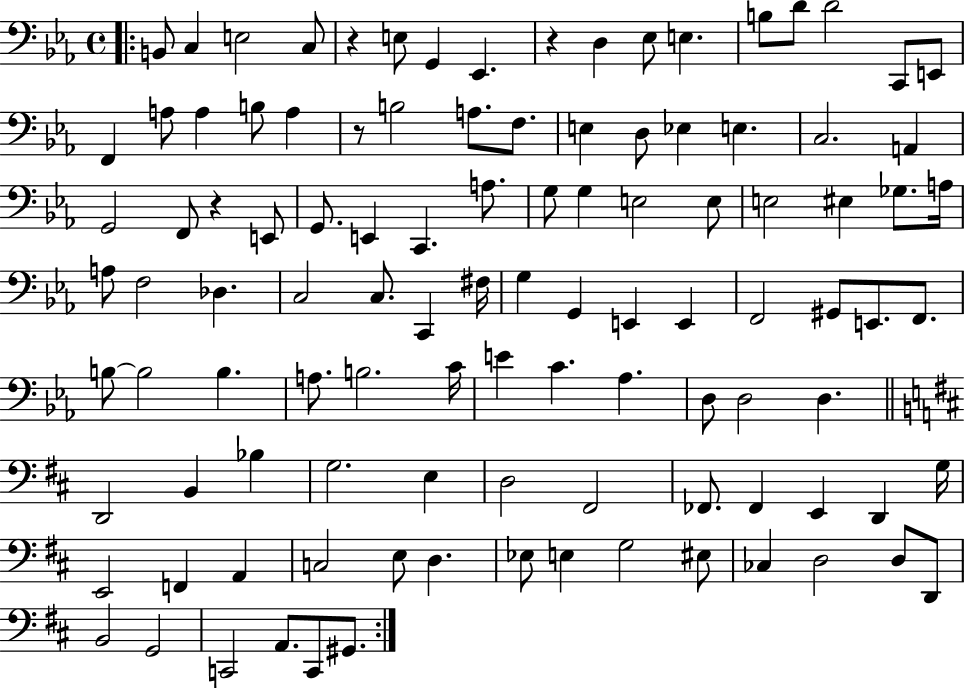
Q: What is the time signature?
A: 4/4